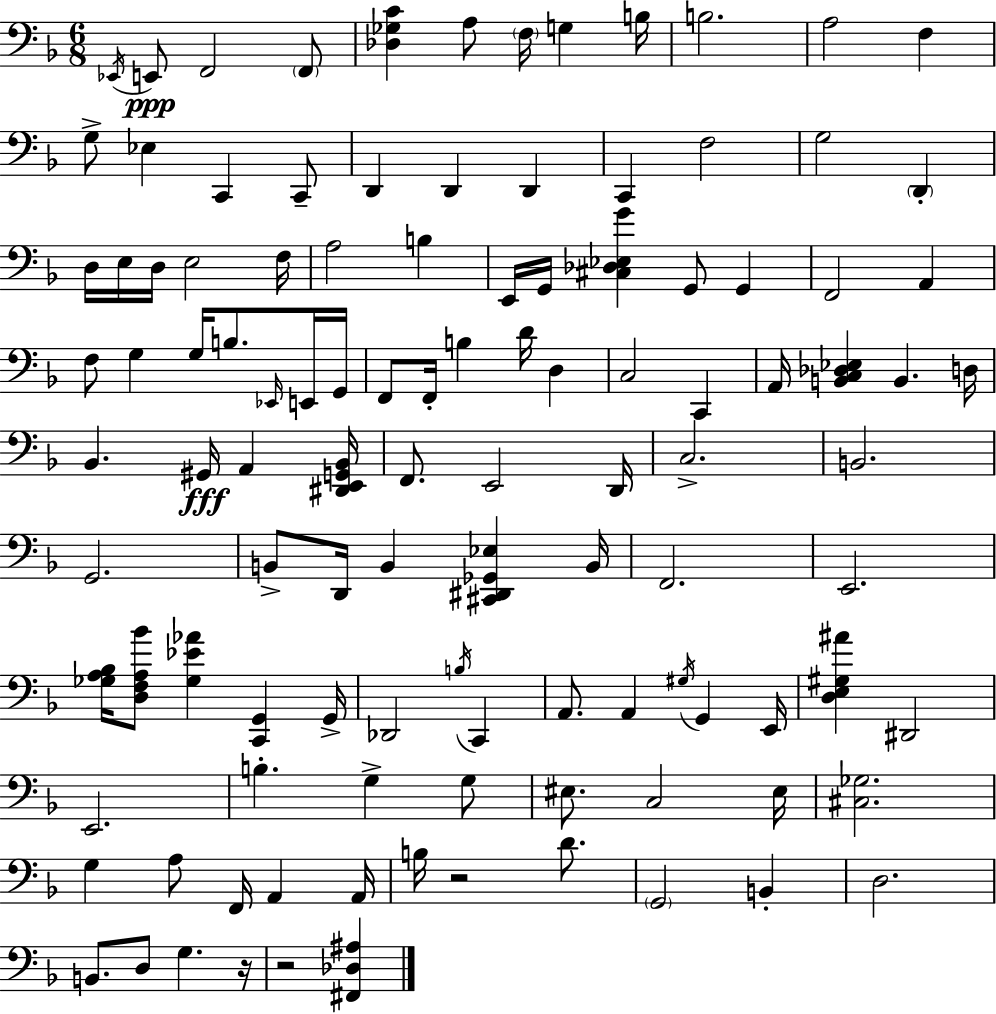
{
  \clef bass
  \numericTimeSignature
  \time 6/8
  \key d \minor
  \acciaccatura { ees,16 }\ppp e,8 f,2 \parenthesize f,8 | <des ges c'>4 a8 \parenthesize f16 g4 b16 | b2. | a2 f4 | \break g8-> ees4 c,4 c,8-- | d,4 d,4 d,4 | c,4 f2 | g2 \parenthesize d,4-. | \break d16 e16 d16 e2 f16 | a2 b4 | e,16 g,16 <cis des ees g'>4 g,8 g,4 | f,2 a,4 | \break f8 g4 g16 b8. \grace { ees,16 } e,16 g,16 | f,8 f,16-. b4 d'16 d4 | c2 c,4 | a,16 <b, c des ees>4 b,4. d16 | \break bes,4. gis,16\fff a,4 <dis, e, g, bes,>16 | f,8. e,2 d,16 | c2.-> | b,2. | \break g,2. | b,8-> d,16 b,4 <cis, dis, ges, ees>4 b,16 | f,2. | e,2. | \break <ges a bes>16 <d f a bes'>8 <ges ees' aes'>4 <c, g,>4 g,16-> | des,2 \acciaccatura { b16 } c,4 | a,8. a,4 \acciaccatura { gis16 } g,4 e,16 | <d e gis ais'>4 dis,2 | \break e,2. | b4.-. g4-> g8 | eis8. c2 eis16 | <cis ges>2. | \break g4 a8 f,16 a,4 a,16 | b16 r2 d'8. | \parenthesize g,2 b,4-. | d2. | \break b,8. d8 g4. r16 | r2 <fis, des ais>4 | \bar "|."
}